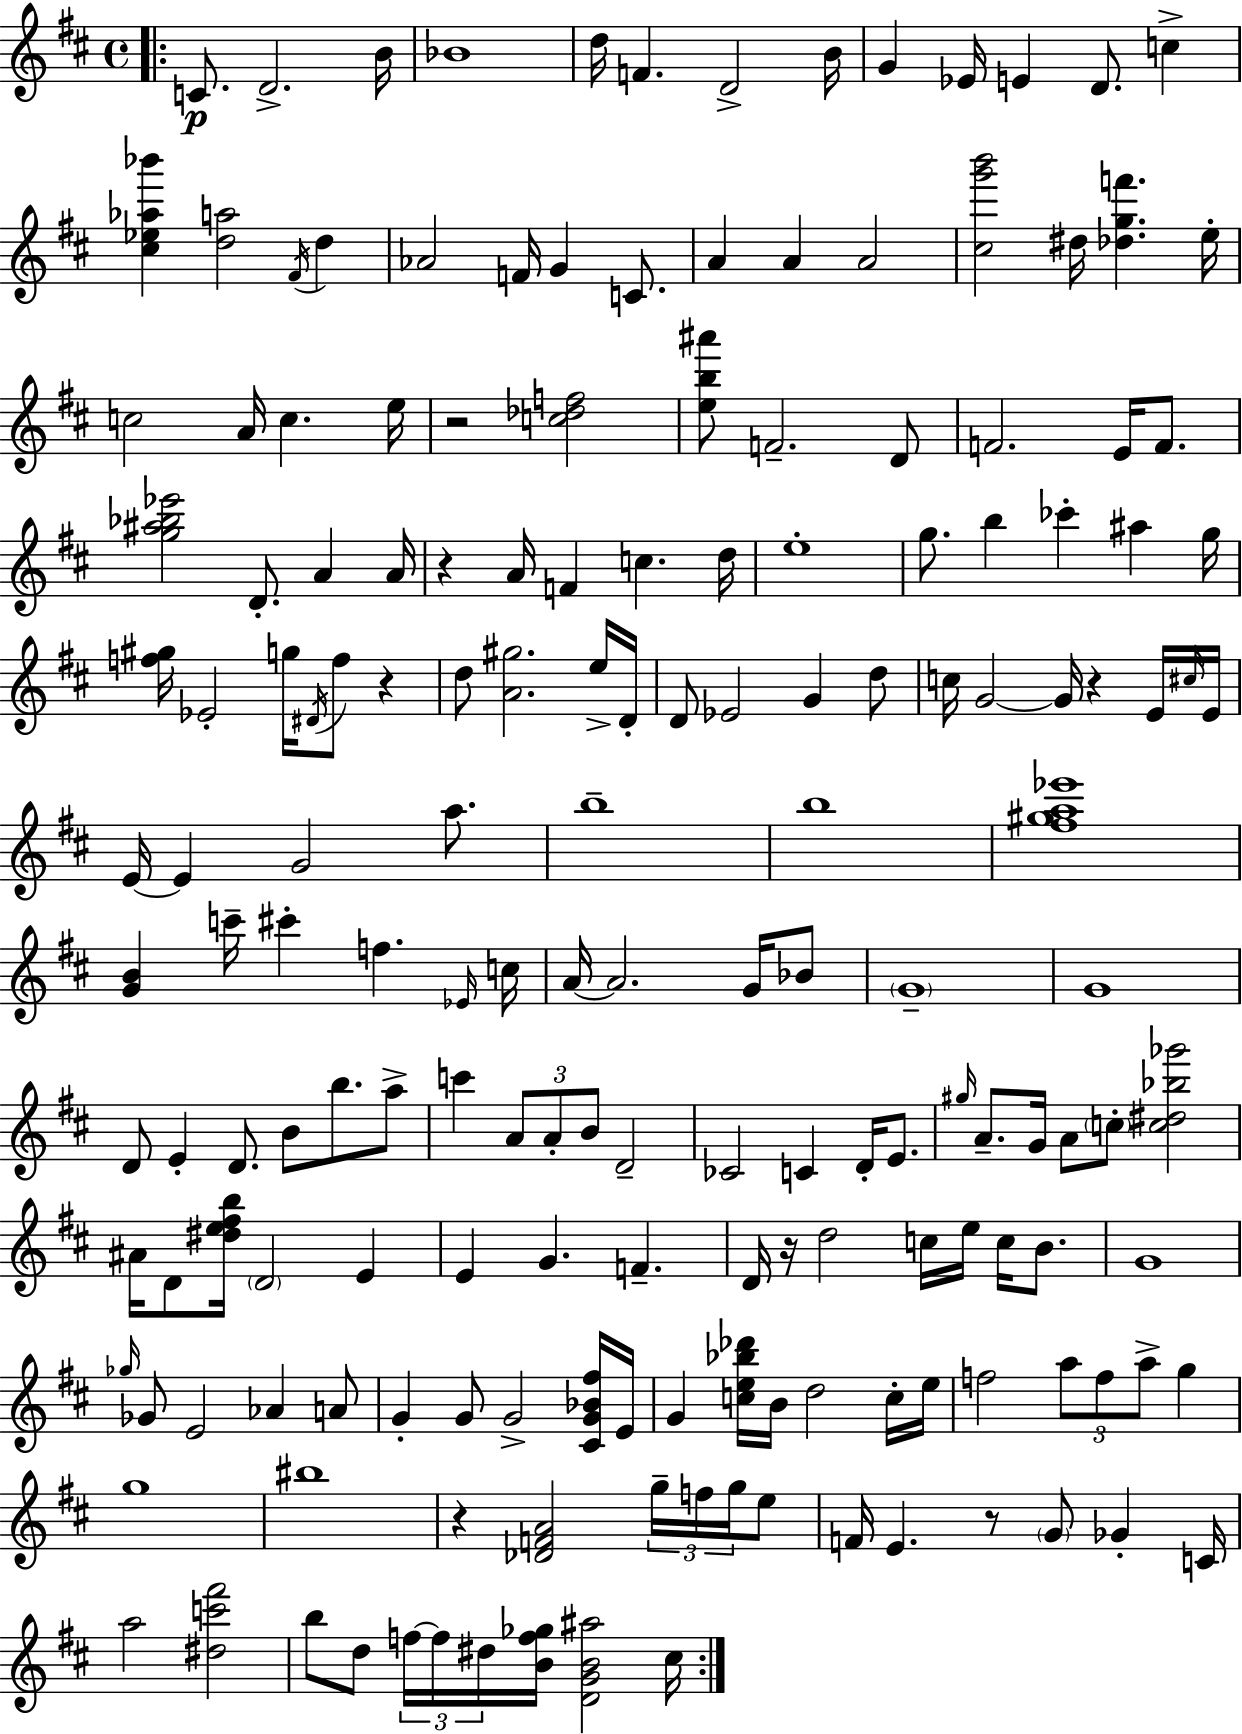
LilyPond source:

{
  \clef treble
  \time 4/4
  \defaultTimeSignature
  \key d \major
  \repeat volta 2 { \bar ".|:" c'8.\p d'2.-> b'16 | bes'1 | d''16 f'4. d'2-> b'16 | g'4 ees'16 e'4 d'8. c''4-> | \break <cis'' ees'' aes'' bes'''>4 <d'' a''>2 \acciaccatura { fis'16 } d''4 | aes'2 f'16 g'4 c'8. | a'4 a'4 a'2 | <cis'' g''' b'''>2 dis''16 <des'' g'' f'''>4. e''16-. | \break c''2 a'16 c''4. e''16 | r2 <c'' des'' f''>2 | <e'' b'' ais'''>8 f'2.-- d'8 | f'2. e'16 f'8. | \break <g'' ais'' bes'' ees'''>2 d'8.-. a'4 a'16 | r4 a'16 f'4 c''4. d''16 | e''1-. | g''8. b''4 ces'''4-. ais''4 g''16 | \break <f'' gis''>16 ees'2-. g''16 \acciaccatura { dis'16 } f''8 r4 | d''8 <a' gis''>2. e''16-> d'16-. | d'8 ees'2 g'4 d''8 | c''16 g'2~ g'16 r4 e'16 \grace { cis''16 } e'16 | \break e'16~ e'4 g'2 a''8. | b''1-- | b''1 | <fis'' gis'' a'' ees'''>1 | \break <g' b'>4 c'''16-- cis'''4-. f''4. \grace { ees'16 } c''16 | a'16~ a'2. g'16 bes'8 | \parenthesize g'1-- | g'1 | \break d'8 e'4-. d'8. b'8 b''8. a''8-> | c'''4 \tuplet 3/2 { a'8 a'8-. b'8 } d'2-- | ces'2 c'4 d'16-. e'8. | \grace { gis''16 } a'8.-- g'16 a'8 \parenthesize c''8-. <c'' dis'' bes'' ges'''>2 | \break ais'16 d'8 <dis'' e'' fis'' b''>16 \parenthesize d'2 e'4 | e'4 g'4. f'4.-- | d'16 r16 d''2 c''16 e''16 c''16 b'8. | g'1 | \break \grace { ges''16 } ges'8 e'2 aes'4 a'8 | g'4-. g'8 g'2-> <cis' g' bes' fis''>16 e'16 | g'4 <c'' e'' bes'' des'''>16 b'16 d''2 c''16-. e''16 | f''2 \tuplet 3/2 { a''8 f''8 a''8-> } g''4 | \break g''1 | bis''1 | r4 <des' f' a'>2 \tuplet 3/2 { g''16-- f''16 g''16 } e''8 | f'16 e'4. r8 \parenthesize g'8 ges'4-. c'16 | \break a''2 <dis'' c''' fis'''>2 | b''8 d''8 \tuplet 3/2 { f''16~ f''16 dis''16 } <b' f'' ges''>16 <d' g' b' ais''>2 cis''16 | }
}